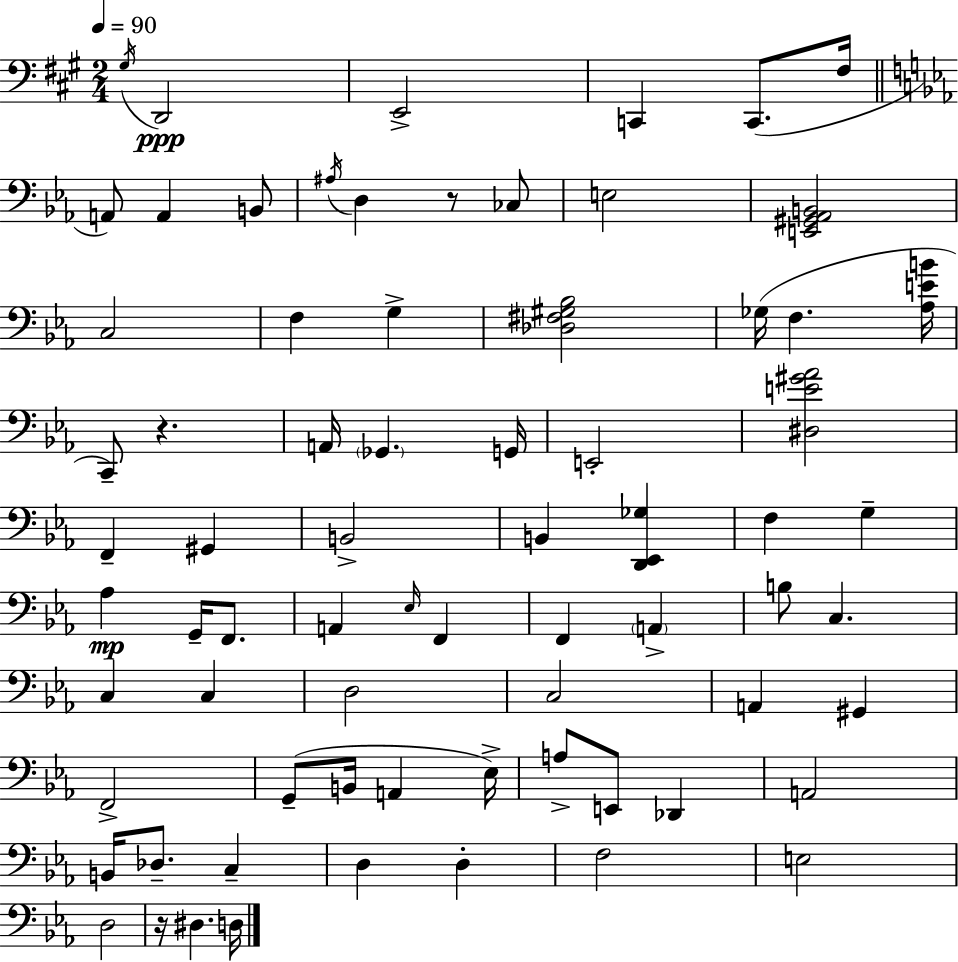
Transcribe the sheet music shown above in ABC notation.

X:1
T:
M:2/4
L:1/8
Q:1/4=90
K:A clef=bass
{/G,/2} !ppp!D,,4 | !accent!E,,4 | =C,,2 (=C,,3/2 F,/2 ||
K:Eb clef=bass
=A,,) =A,,2 =B,, | {/^A,/2} D,2 z _C, | =E,4 | [=E,,^G,,A,,=B,,]4 |
C,4 | F,2 !accent!G,2 | [_D,^F,^G,B,]4 | (_G,/2 F,3 [A,=E=B]/2 |
!tenuto!C,,) z3 | =A,,/2 _G,,3 =G,,/2 | .=E,,4 | [^D,=E^GA]4 |
!tenuto!F,,2 ^G,,2 | !accent!=B,,4 | =B,,2 [D,,E,,_G,]2 | F,2 !tenuto!G,2 |
!mp!A,2 !tenuto!G,,/2 F,,3/2 | =A,,2 {E,/2} F,,2 | F,,2 !accent!=A,,2 | =B, C,3 |
C,2 C,2 | D,4 | C,4 | =A,,2 ^G,,2 |
!accent!F,,4 | (!tenuto!G,, =B,,/2 =A,,2 !accent!E,/2) | !accent!=A, =E,, _D,,2 | =A,,4 |
=B,,/2 !tenuto!_D,3/2 !tenuto!C,2 | D,2 .D,2 | F,4 | =E,4 |
D,4 | z/2 ^D,3 =D,/2 |]